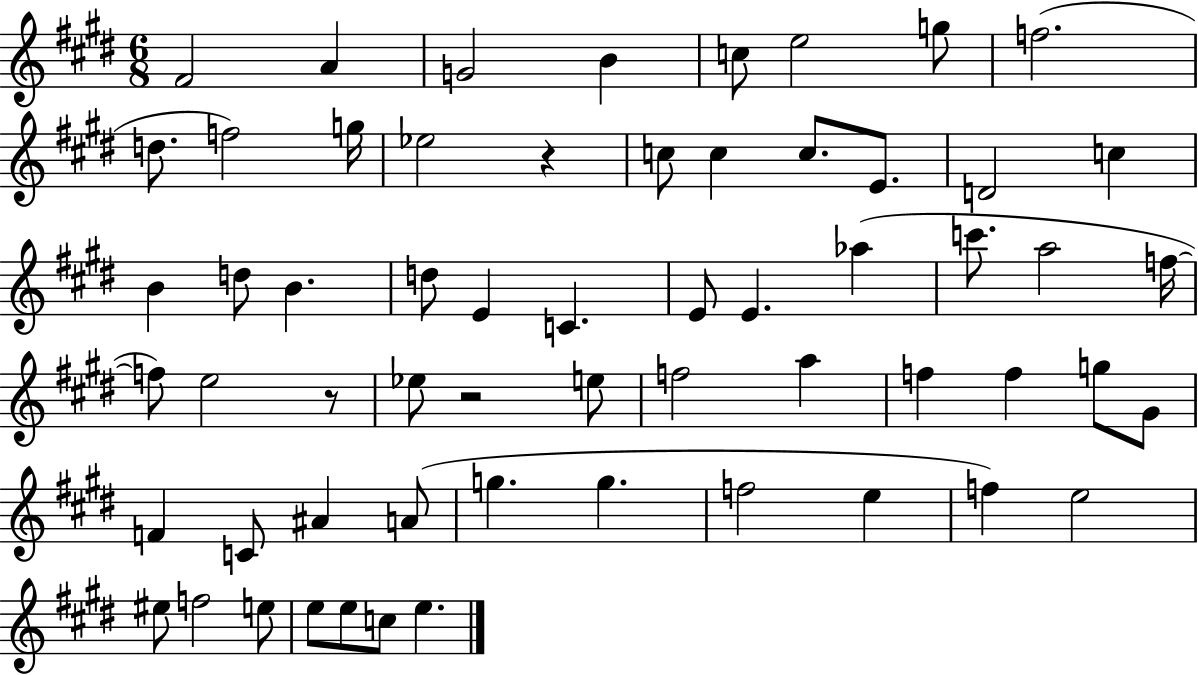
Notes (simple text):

F#4/h A4/q G4/h B4/q C5/e E5/h G5/e F5/h. D5/e. F5/h G5/s Eb5/h R/q C5/e C5/q C5/e. E4/e. D4/h C5/q B4/q D5/e B4/q. D5/e E4/q C4/q. E4/e E4/q. Ab5/q C6/e. A5/h F5/s F5/e E5/h R/e Eb5/e R/h E5/e F5/h A5/q F5/q F5/q G5/e G#4/e F4/q C4/e A#4/q A4/e G5/q. G5/q. F5/h E5/q F5/q E5/h E#5/e F5/h E5/e E5/e E5/e C5/e E5/q.